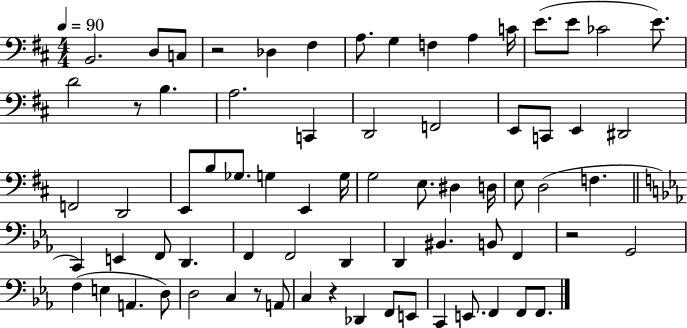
B2/h. D3/e C3/e R/h Db3/q F#3/q A3/e. G3/q F3/q A3/q C4/s E4/e. E4/e Cb4/h E4/e. D4/h R/e B3/q. A3/h. C2/q D2/h F2/h E2/e C2/e E2/q D#2/h F2/h D2/h E2/e B3/e Gb3/e. G3/q E2/q G3/s G3/h E3/e. D#3/q D3/s E3/e D3/h F3/q. C2/q E2/q F2/e D2/q. F2/q F2/h D2/q D2/q B#2/q. B2/e F2/q R/h G2/h F3/q E3/q A2/q. D3/e D3/h C3/q R/e A2/e C3/q R/q Db2/q F2/e E2/e C2/q E2/e. F2/q F2/e F2/e.